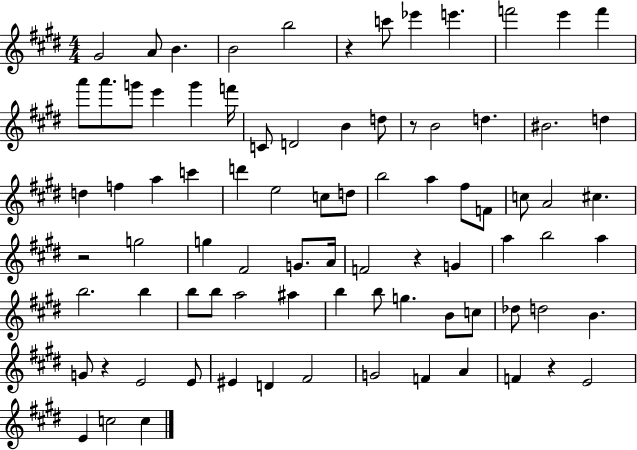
X:1
T:
M:4/4
L:1/8
K:E
G4 A B3 | B4 b4 | z2 =c' _e'2 =e'3 | =f'4 e'2 =f'2 |
a' a'3/2 =g' e'2 =g'2 =f'/2 | =C =D4 B2 =d | z B4 =d3 | ^B6 =d2 |
=d2 =f2 a2 =c'2 | =d'2 e4 =c =d | b4 a2 f =F | =c A4 ^c3 |
z4 =g4 | =g2 F4 =G3/2 A/2 | =F4 z2 =G2 | a2 b4 a2 |
b6 b2 | b b a4 ^a2 | b2 b =g3 B =c | _d =d4 B3 |
=G z2 E4 E | ^E2 =D2 F4 | =G4 =F2 A2 | =F2 z2 E4 |
E2 =c4 =c2 |]